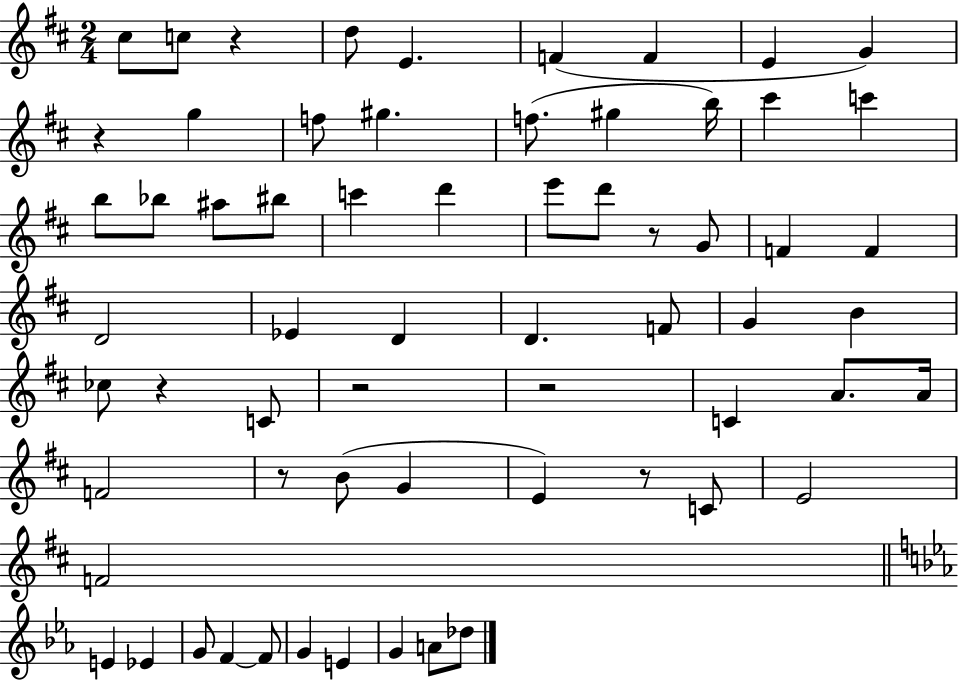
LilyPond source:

{
  \clef treble
  \numericTimeSignature
  \time 2/4
  \key d \major
  cis''8 c''8 r4 | d''8 e'4. | f'4( f'4 | e'4 g'4) | \break r4 g''4 | f''8 gis''4. | f''8.( gis''4 b''16) | cis'''4 c'''4 | \break b''8 bes''8 ais''8 bis''8 | c'''4 d'''4 | e'''8 d'''8 r8 g'8 | f'4 f'4 | \break d'2 | ees'4 d'4 | d'4. f'8 | g'4 b'4 | \break ces''8 r4 c'8 | r2 | r2 | c'4 a'8. a'16 | \break f'2 | r8 b'8( g'4 | e'4) r8 c'8 | e'2 | \break f'2 | \bar "||" \break \key c \minor e'4 ees'4 | g'8 f'4~ f'8 | g'4 e'4 | g'4 a'8 des''8 | \break \bar "|."
}